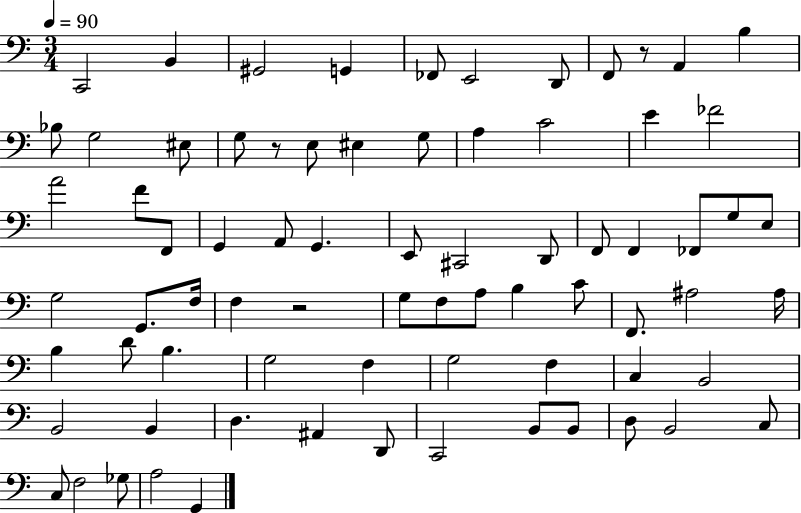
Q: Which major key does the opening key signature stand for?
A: C major